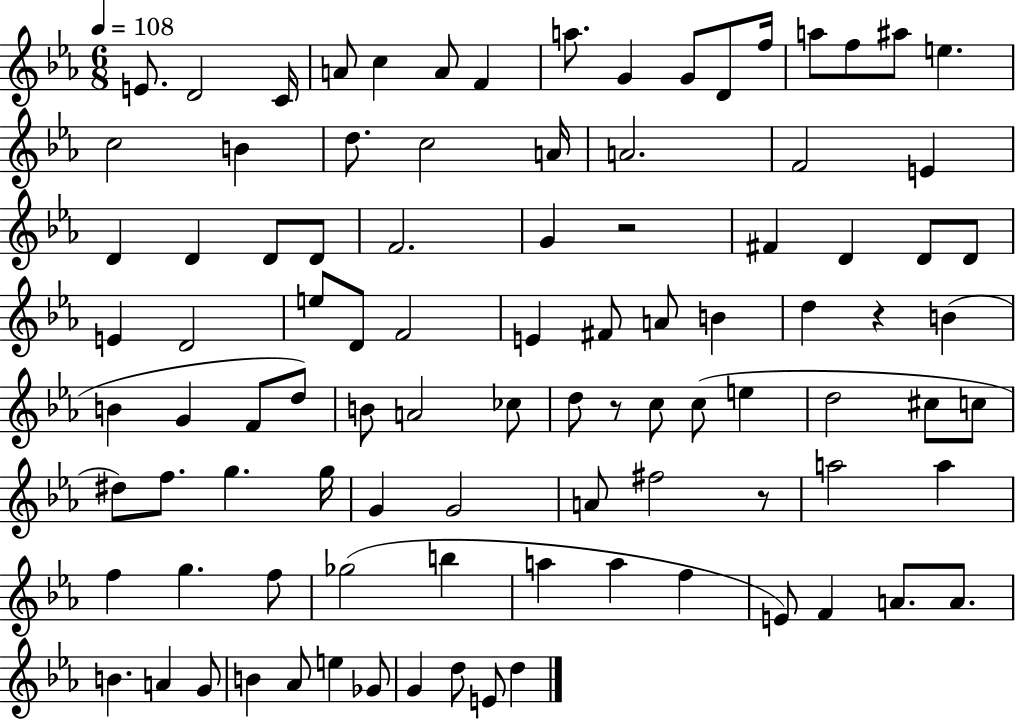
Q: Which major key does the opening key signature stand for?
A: Eb major